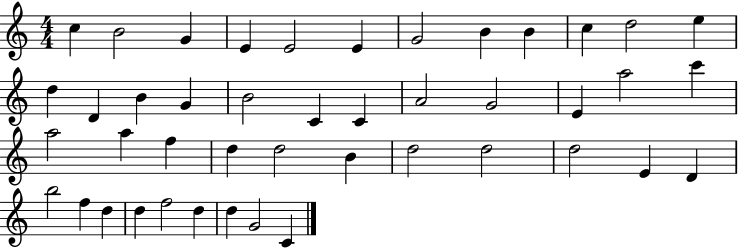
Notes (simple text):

C5/q B4/h G4/q E4/q E4/h E4/q G4/h B4/q B4/q C5/q D5/h E5/q D5/q D4/q B4/q G4/q B4/h C4/q C4/q A4/h G4/h E4/q A5/h C6/q A5/h A5/q F5/q D5/q D5/h B4/q D5/h D5/h D5/h E4/q D4/q B5/h F5/q D5/q D5/q F5/h D5/q D5/q G4/h C4/q